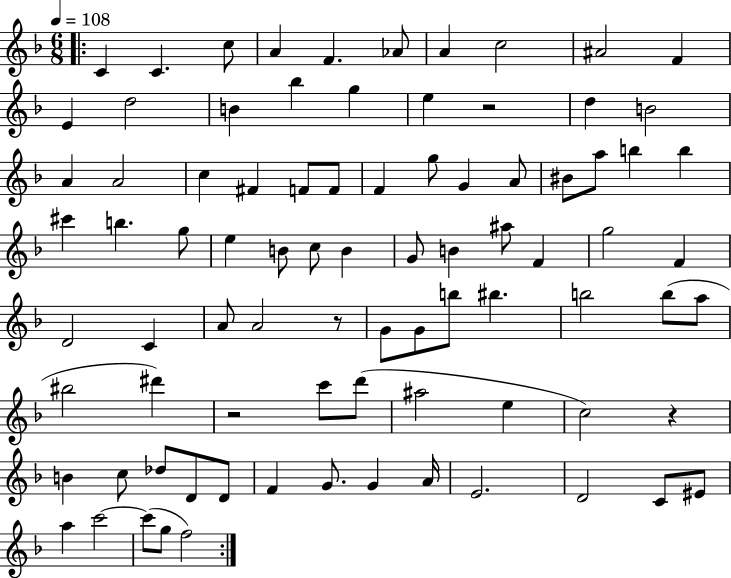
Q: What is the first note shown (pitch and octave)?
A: C4